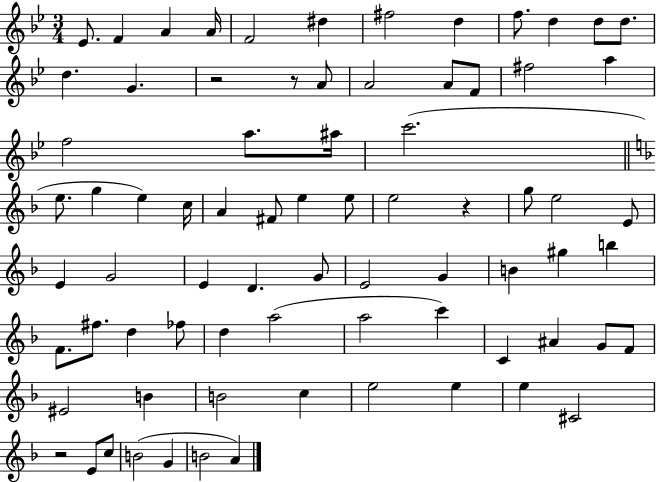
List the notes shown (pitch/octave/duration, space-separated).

Eb4/e. F4/q A4/q A4/s F4/h D#5/q F#5/h D5/q F5/e. D5/q D5/e D5/e. D5/q. G4/q. R/h R/e A4/e A4/h A4/e F4/e F#5/h A5/q F5/h A5/e. A#5/s C6/h. E5/e. G5/q E5/q C5/s A4/q F#4/e E5/q E5/e E5/h R/q G5/e E5/h E4/e E4/q G4/h E4/q D4/q. G4/e E4/h G4/q B4/q G#5/q B5/q F4/e. F#5/e. D5/q Fb5/e D5/q A5/h A5/h C6/q C4/q A#4/q G4/e F4/e E#4/h B4/q B4/h C5/q E5/h E5/q E5/q C#4/h R/h E4/e C5/e B4/h G4/q B4/h A4/q